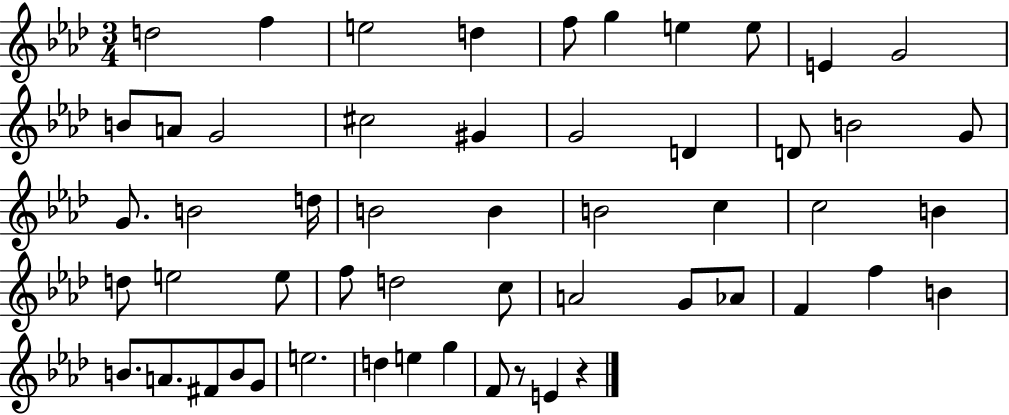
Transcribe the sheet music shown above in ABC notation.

X:1
T:
M:3/4
L:1/8
K:Ab
=d4 f2 | =e4 =d2 | f g2 =e2 =e | =E2 G4 |
=B =A G4 | ^c4 ^G2 | G4 =D2 | =D =B4 G |
G3/2 =B4 =d/2 | =B4 =B2 | =B4 c2 | c4 =B2 |
=d =e4 =e | f =d4 c | =A4 G _A | F2 f2 =B2 |
=B3/2 =A3/2 ^F =B G | =e6 | =d2 =e2 g2 | F z =E2 z2 |]